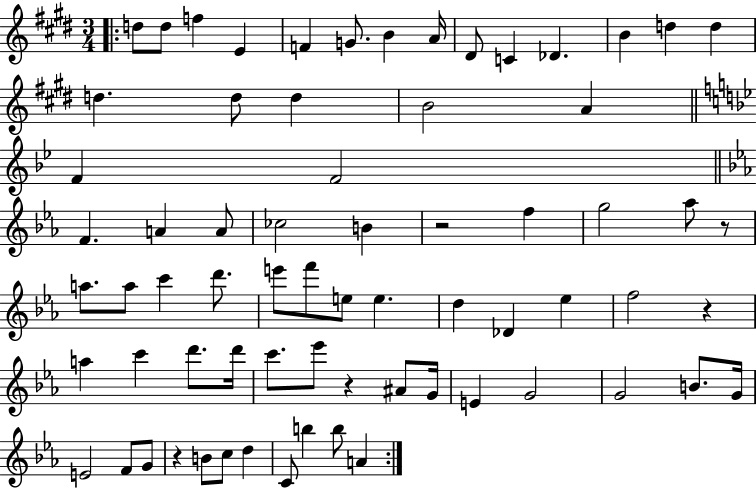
X:1
T:
M:3/4
L:1/8
K:E
|: =d =d =f2 E2 | =F2 =G3/2 B2 A/2 | D =C2 _D3 | B2 =d2 =d2 |
=d3 =d =d2 | B4 A2 ||
K:Bb
F2 F4 ||
K:Eb
F3 =A2 =A | _c4 =B2 | z4 f2 | g4 a z |
=a3/2 =a c'2 d'3/2 | =e' f' =e =e3 | d2 _D2 e2 | f4 z2 |
=a2 c'2 d'3/2 d'/2 | c'3/2 e' z2 ^A G/2 | =E2 G4 | G4 =B3/2 G/2 |
=E4 F G | z2 =B c d2 | C =b2 =b =A2 :|